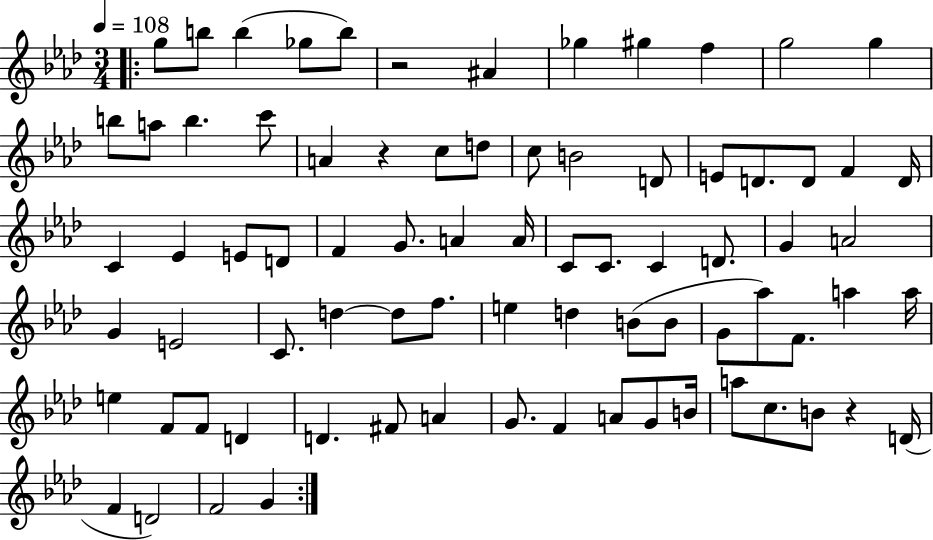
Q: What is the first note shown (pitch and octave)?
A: G5